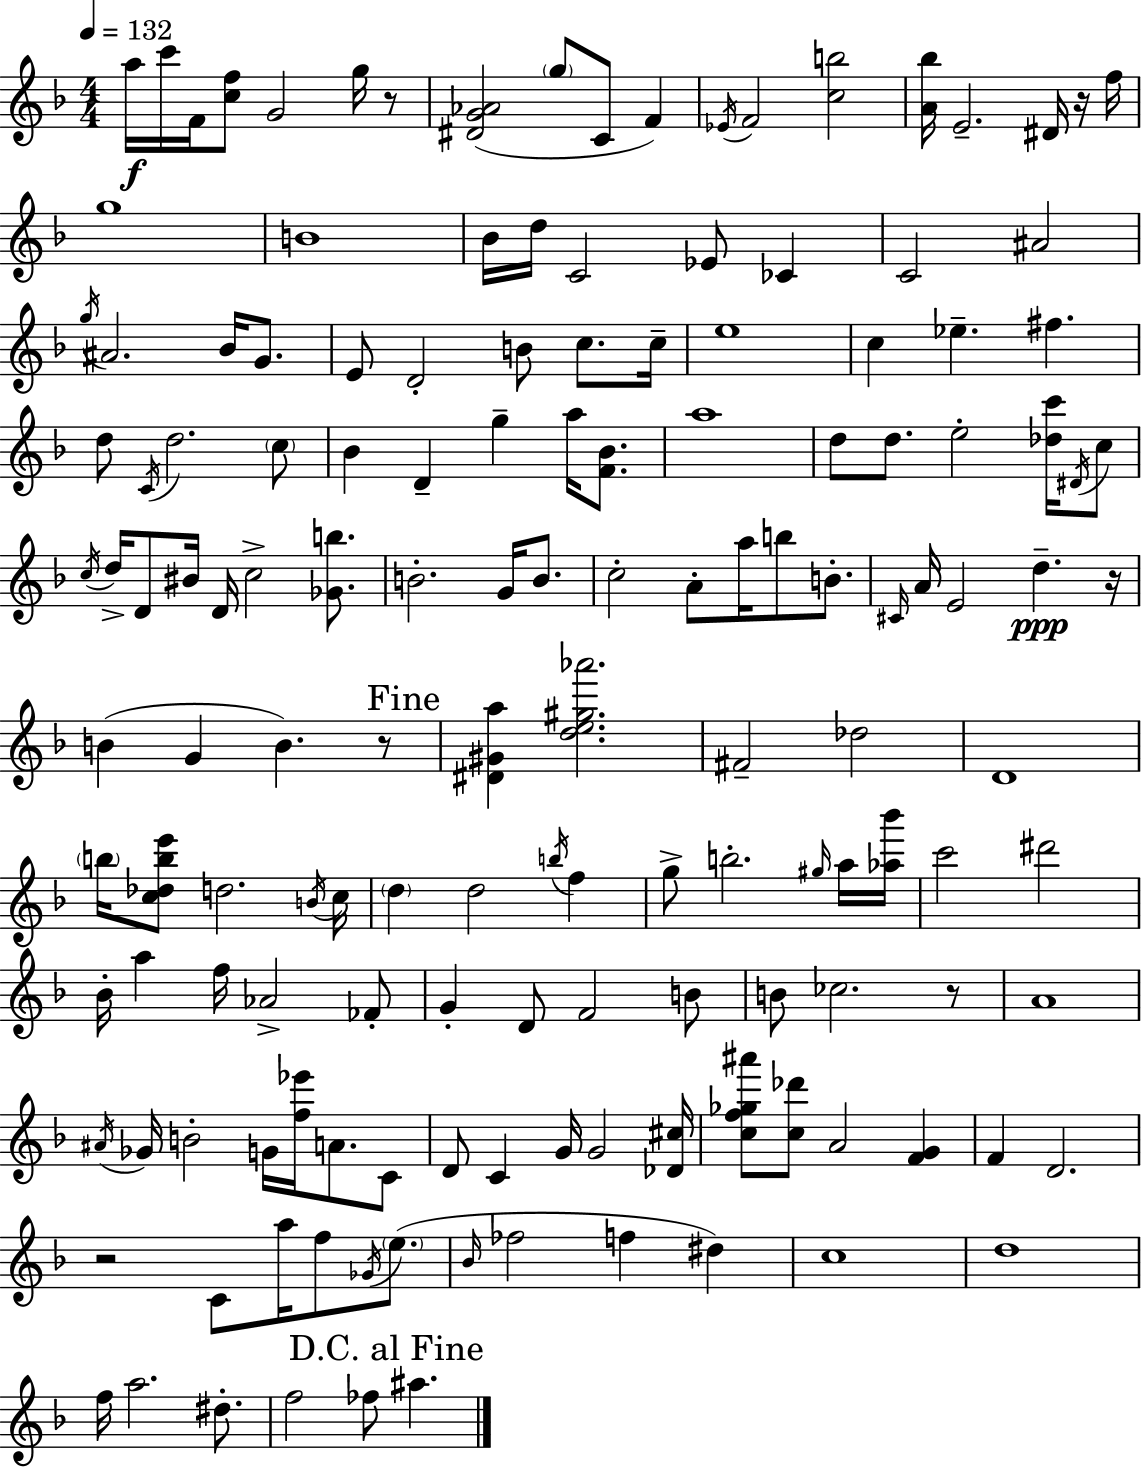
X:1
T:
M:4/4
L:1/8
Q:1/4=132
K:F
!f!a/2 c'/2 F/2 [cf] G4 g/2 z | ([^DG_A]4 g C F2) | {/_E/2} F4 [c=b]4 | [Ab]/2 !tenuto!E6 ^D/2 z/2 f/2 |
g8 | =B8 | B/2 d/2 C4 _E _C2 | C4 ^A4 |
{/g/2} ^A6 B/2 G3/2 | E .D4 =B c3/2 !tenuto!c/2 | e8 | c2 !tenuto!_e3 ^f3 |
d {/C/2} d6 c | B2 !tenuto!D2 !tenuto!g2 a/2 [FB]3/2 | a8 | d d3/2 .e4 [_dc']/2 {/^D/2} c |
{/c/2} !accent!d/2 D ^B/2 D/2 !accent!c4 [_G=b]3/2 | .=B6 G/2 =B3/2 | .c4 .A a/2 =b .=B3/2 | {^C/2} A/2 E4 !ppp!!tenuto!d3 z/2 |
(=B2 G2 =B3) z "^Fine"| [^D^Ga]2 [=de^g_a']6 | !tenuto!^F4 _d4 | D8 |
=b/2 [c_d=be'] =d6 {/=B/2} c/2 | d2 d4 {/=b/2} f2 | !accent!g .=b6 {^g/2} a/2 [_a_b']/2 | c'4 ^d'4 |
.B/2 a2 f/2 !accent!_A4 ._F | .G2 D F4 =B | =B _c6 z | A8 |
{/^A/2} _G/2 .=B4 =G/2 [f_e']/2 =A3/2 C | D C2 G/2 G4 [_D^c]/2 | [cf_g^a'] [c_d'] =A4 [F=G]2 | F2 D6 |
z4 C a/2 f {/_G/2} (e3/2 | {B/2} _f4 =f2 ^d2) | c8 | d8 |
f/2 a6 .^d3/2 | f4 _f ^a3 "^D.C. al Fine"|]